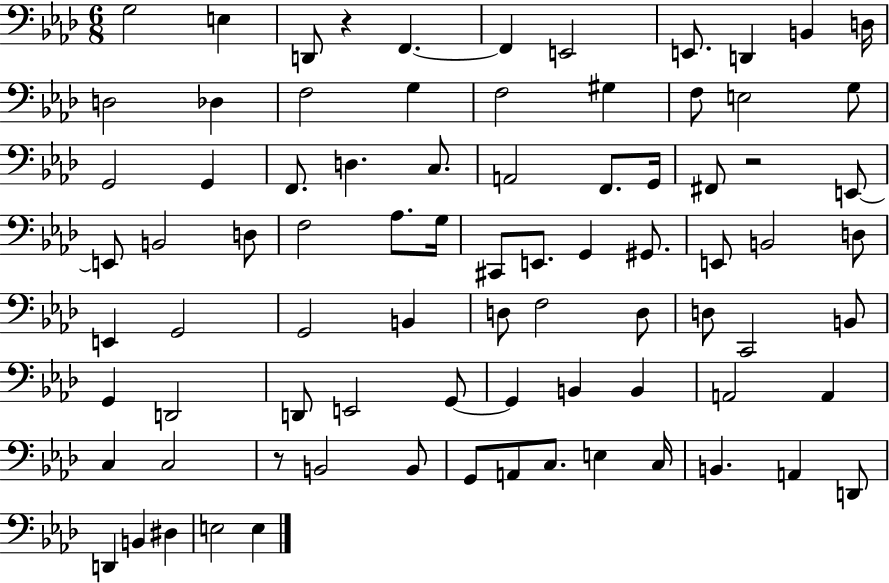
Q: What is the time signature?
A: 6/8